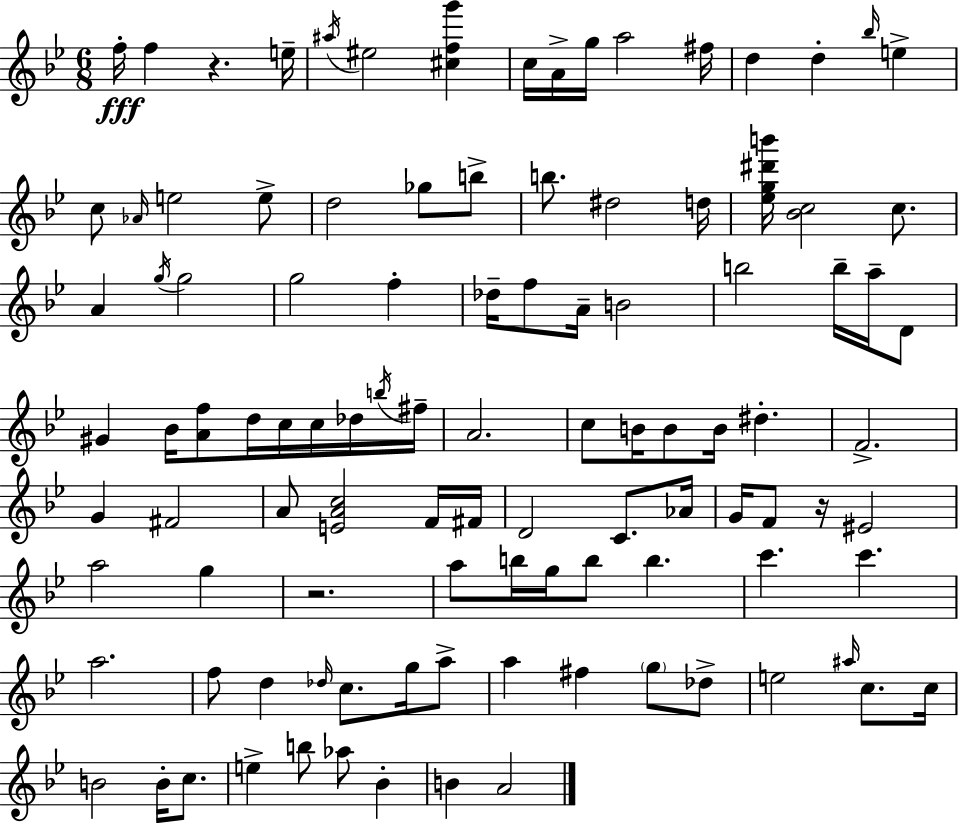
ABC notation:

X:1
T:
M:6/8
L:1/8
K:Bb
!fff!.f/2 f2 z3 !tenuto!=e/2 | {/^a/2} ^e4 [^cfg']2 | c/2 !accent!A/2 g/2 a4 ^f/2 | d2 .d2 {b/2} !accent!=e2 |
c {_A/2} =e4 !accent!=e | d4 _g !accent!=b | =b3/2 ^d4 =d/2 | [eg^d'=b']/2 [_Bc]4 c3/2 |
A2 {/g/2} g4 | g4 .f2 | !tenuto!_d/2 f !tenuto!A/2 =B4 | =b4 !tenuto!=b/2 !tenuto!a/2 D |
^G2 B/2 [Af] d/2 c/2 c/2 _d/2 {/=b/2} !tenuto!^f/2 | A6 | c =B/2 =B =B/2 .^d3 | !accent!F6 |
G2 ^F4 | A [=EAc]4 F/2 ^F/2 | D4 C3/2 _A/2 | G/2 F z/2 ^E4 |
a4 g2 | z6 | a =b/2 g/2 =b =b3 | c'3 c'3 |
a6 | f d2 {_d/2} c3/2 g/2 !accent!a | a2 ^f2 g !accent!_d | =e4 {^a/2} c3/2 c/2 |
=B4 .=B/2 c3/2 | !accent!=e2 =b _a ._B2 | =B2 A4 |]